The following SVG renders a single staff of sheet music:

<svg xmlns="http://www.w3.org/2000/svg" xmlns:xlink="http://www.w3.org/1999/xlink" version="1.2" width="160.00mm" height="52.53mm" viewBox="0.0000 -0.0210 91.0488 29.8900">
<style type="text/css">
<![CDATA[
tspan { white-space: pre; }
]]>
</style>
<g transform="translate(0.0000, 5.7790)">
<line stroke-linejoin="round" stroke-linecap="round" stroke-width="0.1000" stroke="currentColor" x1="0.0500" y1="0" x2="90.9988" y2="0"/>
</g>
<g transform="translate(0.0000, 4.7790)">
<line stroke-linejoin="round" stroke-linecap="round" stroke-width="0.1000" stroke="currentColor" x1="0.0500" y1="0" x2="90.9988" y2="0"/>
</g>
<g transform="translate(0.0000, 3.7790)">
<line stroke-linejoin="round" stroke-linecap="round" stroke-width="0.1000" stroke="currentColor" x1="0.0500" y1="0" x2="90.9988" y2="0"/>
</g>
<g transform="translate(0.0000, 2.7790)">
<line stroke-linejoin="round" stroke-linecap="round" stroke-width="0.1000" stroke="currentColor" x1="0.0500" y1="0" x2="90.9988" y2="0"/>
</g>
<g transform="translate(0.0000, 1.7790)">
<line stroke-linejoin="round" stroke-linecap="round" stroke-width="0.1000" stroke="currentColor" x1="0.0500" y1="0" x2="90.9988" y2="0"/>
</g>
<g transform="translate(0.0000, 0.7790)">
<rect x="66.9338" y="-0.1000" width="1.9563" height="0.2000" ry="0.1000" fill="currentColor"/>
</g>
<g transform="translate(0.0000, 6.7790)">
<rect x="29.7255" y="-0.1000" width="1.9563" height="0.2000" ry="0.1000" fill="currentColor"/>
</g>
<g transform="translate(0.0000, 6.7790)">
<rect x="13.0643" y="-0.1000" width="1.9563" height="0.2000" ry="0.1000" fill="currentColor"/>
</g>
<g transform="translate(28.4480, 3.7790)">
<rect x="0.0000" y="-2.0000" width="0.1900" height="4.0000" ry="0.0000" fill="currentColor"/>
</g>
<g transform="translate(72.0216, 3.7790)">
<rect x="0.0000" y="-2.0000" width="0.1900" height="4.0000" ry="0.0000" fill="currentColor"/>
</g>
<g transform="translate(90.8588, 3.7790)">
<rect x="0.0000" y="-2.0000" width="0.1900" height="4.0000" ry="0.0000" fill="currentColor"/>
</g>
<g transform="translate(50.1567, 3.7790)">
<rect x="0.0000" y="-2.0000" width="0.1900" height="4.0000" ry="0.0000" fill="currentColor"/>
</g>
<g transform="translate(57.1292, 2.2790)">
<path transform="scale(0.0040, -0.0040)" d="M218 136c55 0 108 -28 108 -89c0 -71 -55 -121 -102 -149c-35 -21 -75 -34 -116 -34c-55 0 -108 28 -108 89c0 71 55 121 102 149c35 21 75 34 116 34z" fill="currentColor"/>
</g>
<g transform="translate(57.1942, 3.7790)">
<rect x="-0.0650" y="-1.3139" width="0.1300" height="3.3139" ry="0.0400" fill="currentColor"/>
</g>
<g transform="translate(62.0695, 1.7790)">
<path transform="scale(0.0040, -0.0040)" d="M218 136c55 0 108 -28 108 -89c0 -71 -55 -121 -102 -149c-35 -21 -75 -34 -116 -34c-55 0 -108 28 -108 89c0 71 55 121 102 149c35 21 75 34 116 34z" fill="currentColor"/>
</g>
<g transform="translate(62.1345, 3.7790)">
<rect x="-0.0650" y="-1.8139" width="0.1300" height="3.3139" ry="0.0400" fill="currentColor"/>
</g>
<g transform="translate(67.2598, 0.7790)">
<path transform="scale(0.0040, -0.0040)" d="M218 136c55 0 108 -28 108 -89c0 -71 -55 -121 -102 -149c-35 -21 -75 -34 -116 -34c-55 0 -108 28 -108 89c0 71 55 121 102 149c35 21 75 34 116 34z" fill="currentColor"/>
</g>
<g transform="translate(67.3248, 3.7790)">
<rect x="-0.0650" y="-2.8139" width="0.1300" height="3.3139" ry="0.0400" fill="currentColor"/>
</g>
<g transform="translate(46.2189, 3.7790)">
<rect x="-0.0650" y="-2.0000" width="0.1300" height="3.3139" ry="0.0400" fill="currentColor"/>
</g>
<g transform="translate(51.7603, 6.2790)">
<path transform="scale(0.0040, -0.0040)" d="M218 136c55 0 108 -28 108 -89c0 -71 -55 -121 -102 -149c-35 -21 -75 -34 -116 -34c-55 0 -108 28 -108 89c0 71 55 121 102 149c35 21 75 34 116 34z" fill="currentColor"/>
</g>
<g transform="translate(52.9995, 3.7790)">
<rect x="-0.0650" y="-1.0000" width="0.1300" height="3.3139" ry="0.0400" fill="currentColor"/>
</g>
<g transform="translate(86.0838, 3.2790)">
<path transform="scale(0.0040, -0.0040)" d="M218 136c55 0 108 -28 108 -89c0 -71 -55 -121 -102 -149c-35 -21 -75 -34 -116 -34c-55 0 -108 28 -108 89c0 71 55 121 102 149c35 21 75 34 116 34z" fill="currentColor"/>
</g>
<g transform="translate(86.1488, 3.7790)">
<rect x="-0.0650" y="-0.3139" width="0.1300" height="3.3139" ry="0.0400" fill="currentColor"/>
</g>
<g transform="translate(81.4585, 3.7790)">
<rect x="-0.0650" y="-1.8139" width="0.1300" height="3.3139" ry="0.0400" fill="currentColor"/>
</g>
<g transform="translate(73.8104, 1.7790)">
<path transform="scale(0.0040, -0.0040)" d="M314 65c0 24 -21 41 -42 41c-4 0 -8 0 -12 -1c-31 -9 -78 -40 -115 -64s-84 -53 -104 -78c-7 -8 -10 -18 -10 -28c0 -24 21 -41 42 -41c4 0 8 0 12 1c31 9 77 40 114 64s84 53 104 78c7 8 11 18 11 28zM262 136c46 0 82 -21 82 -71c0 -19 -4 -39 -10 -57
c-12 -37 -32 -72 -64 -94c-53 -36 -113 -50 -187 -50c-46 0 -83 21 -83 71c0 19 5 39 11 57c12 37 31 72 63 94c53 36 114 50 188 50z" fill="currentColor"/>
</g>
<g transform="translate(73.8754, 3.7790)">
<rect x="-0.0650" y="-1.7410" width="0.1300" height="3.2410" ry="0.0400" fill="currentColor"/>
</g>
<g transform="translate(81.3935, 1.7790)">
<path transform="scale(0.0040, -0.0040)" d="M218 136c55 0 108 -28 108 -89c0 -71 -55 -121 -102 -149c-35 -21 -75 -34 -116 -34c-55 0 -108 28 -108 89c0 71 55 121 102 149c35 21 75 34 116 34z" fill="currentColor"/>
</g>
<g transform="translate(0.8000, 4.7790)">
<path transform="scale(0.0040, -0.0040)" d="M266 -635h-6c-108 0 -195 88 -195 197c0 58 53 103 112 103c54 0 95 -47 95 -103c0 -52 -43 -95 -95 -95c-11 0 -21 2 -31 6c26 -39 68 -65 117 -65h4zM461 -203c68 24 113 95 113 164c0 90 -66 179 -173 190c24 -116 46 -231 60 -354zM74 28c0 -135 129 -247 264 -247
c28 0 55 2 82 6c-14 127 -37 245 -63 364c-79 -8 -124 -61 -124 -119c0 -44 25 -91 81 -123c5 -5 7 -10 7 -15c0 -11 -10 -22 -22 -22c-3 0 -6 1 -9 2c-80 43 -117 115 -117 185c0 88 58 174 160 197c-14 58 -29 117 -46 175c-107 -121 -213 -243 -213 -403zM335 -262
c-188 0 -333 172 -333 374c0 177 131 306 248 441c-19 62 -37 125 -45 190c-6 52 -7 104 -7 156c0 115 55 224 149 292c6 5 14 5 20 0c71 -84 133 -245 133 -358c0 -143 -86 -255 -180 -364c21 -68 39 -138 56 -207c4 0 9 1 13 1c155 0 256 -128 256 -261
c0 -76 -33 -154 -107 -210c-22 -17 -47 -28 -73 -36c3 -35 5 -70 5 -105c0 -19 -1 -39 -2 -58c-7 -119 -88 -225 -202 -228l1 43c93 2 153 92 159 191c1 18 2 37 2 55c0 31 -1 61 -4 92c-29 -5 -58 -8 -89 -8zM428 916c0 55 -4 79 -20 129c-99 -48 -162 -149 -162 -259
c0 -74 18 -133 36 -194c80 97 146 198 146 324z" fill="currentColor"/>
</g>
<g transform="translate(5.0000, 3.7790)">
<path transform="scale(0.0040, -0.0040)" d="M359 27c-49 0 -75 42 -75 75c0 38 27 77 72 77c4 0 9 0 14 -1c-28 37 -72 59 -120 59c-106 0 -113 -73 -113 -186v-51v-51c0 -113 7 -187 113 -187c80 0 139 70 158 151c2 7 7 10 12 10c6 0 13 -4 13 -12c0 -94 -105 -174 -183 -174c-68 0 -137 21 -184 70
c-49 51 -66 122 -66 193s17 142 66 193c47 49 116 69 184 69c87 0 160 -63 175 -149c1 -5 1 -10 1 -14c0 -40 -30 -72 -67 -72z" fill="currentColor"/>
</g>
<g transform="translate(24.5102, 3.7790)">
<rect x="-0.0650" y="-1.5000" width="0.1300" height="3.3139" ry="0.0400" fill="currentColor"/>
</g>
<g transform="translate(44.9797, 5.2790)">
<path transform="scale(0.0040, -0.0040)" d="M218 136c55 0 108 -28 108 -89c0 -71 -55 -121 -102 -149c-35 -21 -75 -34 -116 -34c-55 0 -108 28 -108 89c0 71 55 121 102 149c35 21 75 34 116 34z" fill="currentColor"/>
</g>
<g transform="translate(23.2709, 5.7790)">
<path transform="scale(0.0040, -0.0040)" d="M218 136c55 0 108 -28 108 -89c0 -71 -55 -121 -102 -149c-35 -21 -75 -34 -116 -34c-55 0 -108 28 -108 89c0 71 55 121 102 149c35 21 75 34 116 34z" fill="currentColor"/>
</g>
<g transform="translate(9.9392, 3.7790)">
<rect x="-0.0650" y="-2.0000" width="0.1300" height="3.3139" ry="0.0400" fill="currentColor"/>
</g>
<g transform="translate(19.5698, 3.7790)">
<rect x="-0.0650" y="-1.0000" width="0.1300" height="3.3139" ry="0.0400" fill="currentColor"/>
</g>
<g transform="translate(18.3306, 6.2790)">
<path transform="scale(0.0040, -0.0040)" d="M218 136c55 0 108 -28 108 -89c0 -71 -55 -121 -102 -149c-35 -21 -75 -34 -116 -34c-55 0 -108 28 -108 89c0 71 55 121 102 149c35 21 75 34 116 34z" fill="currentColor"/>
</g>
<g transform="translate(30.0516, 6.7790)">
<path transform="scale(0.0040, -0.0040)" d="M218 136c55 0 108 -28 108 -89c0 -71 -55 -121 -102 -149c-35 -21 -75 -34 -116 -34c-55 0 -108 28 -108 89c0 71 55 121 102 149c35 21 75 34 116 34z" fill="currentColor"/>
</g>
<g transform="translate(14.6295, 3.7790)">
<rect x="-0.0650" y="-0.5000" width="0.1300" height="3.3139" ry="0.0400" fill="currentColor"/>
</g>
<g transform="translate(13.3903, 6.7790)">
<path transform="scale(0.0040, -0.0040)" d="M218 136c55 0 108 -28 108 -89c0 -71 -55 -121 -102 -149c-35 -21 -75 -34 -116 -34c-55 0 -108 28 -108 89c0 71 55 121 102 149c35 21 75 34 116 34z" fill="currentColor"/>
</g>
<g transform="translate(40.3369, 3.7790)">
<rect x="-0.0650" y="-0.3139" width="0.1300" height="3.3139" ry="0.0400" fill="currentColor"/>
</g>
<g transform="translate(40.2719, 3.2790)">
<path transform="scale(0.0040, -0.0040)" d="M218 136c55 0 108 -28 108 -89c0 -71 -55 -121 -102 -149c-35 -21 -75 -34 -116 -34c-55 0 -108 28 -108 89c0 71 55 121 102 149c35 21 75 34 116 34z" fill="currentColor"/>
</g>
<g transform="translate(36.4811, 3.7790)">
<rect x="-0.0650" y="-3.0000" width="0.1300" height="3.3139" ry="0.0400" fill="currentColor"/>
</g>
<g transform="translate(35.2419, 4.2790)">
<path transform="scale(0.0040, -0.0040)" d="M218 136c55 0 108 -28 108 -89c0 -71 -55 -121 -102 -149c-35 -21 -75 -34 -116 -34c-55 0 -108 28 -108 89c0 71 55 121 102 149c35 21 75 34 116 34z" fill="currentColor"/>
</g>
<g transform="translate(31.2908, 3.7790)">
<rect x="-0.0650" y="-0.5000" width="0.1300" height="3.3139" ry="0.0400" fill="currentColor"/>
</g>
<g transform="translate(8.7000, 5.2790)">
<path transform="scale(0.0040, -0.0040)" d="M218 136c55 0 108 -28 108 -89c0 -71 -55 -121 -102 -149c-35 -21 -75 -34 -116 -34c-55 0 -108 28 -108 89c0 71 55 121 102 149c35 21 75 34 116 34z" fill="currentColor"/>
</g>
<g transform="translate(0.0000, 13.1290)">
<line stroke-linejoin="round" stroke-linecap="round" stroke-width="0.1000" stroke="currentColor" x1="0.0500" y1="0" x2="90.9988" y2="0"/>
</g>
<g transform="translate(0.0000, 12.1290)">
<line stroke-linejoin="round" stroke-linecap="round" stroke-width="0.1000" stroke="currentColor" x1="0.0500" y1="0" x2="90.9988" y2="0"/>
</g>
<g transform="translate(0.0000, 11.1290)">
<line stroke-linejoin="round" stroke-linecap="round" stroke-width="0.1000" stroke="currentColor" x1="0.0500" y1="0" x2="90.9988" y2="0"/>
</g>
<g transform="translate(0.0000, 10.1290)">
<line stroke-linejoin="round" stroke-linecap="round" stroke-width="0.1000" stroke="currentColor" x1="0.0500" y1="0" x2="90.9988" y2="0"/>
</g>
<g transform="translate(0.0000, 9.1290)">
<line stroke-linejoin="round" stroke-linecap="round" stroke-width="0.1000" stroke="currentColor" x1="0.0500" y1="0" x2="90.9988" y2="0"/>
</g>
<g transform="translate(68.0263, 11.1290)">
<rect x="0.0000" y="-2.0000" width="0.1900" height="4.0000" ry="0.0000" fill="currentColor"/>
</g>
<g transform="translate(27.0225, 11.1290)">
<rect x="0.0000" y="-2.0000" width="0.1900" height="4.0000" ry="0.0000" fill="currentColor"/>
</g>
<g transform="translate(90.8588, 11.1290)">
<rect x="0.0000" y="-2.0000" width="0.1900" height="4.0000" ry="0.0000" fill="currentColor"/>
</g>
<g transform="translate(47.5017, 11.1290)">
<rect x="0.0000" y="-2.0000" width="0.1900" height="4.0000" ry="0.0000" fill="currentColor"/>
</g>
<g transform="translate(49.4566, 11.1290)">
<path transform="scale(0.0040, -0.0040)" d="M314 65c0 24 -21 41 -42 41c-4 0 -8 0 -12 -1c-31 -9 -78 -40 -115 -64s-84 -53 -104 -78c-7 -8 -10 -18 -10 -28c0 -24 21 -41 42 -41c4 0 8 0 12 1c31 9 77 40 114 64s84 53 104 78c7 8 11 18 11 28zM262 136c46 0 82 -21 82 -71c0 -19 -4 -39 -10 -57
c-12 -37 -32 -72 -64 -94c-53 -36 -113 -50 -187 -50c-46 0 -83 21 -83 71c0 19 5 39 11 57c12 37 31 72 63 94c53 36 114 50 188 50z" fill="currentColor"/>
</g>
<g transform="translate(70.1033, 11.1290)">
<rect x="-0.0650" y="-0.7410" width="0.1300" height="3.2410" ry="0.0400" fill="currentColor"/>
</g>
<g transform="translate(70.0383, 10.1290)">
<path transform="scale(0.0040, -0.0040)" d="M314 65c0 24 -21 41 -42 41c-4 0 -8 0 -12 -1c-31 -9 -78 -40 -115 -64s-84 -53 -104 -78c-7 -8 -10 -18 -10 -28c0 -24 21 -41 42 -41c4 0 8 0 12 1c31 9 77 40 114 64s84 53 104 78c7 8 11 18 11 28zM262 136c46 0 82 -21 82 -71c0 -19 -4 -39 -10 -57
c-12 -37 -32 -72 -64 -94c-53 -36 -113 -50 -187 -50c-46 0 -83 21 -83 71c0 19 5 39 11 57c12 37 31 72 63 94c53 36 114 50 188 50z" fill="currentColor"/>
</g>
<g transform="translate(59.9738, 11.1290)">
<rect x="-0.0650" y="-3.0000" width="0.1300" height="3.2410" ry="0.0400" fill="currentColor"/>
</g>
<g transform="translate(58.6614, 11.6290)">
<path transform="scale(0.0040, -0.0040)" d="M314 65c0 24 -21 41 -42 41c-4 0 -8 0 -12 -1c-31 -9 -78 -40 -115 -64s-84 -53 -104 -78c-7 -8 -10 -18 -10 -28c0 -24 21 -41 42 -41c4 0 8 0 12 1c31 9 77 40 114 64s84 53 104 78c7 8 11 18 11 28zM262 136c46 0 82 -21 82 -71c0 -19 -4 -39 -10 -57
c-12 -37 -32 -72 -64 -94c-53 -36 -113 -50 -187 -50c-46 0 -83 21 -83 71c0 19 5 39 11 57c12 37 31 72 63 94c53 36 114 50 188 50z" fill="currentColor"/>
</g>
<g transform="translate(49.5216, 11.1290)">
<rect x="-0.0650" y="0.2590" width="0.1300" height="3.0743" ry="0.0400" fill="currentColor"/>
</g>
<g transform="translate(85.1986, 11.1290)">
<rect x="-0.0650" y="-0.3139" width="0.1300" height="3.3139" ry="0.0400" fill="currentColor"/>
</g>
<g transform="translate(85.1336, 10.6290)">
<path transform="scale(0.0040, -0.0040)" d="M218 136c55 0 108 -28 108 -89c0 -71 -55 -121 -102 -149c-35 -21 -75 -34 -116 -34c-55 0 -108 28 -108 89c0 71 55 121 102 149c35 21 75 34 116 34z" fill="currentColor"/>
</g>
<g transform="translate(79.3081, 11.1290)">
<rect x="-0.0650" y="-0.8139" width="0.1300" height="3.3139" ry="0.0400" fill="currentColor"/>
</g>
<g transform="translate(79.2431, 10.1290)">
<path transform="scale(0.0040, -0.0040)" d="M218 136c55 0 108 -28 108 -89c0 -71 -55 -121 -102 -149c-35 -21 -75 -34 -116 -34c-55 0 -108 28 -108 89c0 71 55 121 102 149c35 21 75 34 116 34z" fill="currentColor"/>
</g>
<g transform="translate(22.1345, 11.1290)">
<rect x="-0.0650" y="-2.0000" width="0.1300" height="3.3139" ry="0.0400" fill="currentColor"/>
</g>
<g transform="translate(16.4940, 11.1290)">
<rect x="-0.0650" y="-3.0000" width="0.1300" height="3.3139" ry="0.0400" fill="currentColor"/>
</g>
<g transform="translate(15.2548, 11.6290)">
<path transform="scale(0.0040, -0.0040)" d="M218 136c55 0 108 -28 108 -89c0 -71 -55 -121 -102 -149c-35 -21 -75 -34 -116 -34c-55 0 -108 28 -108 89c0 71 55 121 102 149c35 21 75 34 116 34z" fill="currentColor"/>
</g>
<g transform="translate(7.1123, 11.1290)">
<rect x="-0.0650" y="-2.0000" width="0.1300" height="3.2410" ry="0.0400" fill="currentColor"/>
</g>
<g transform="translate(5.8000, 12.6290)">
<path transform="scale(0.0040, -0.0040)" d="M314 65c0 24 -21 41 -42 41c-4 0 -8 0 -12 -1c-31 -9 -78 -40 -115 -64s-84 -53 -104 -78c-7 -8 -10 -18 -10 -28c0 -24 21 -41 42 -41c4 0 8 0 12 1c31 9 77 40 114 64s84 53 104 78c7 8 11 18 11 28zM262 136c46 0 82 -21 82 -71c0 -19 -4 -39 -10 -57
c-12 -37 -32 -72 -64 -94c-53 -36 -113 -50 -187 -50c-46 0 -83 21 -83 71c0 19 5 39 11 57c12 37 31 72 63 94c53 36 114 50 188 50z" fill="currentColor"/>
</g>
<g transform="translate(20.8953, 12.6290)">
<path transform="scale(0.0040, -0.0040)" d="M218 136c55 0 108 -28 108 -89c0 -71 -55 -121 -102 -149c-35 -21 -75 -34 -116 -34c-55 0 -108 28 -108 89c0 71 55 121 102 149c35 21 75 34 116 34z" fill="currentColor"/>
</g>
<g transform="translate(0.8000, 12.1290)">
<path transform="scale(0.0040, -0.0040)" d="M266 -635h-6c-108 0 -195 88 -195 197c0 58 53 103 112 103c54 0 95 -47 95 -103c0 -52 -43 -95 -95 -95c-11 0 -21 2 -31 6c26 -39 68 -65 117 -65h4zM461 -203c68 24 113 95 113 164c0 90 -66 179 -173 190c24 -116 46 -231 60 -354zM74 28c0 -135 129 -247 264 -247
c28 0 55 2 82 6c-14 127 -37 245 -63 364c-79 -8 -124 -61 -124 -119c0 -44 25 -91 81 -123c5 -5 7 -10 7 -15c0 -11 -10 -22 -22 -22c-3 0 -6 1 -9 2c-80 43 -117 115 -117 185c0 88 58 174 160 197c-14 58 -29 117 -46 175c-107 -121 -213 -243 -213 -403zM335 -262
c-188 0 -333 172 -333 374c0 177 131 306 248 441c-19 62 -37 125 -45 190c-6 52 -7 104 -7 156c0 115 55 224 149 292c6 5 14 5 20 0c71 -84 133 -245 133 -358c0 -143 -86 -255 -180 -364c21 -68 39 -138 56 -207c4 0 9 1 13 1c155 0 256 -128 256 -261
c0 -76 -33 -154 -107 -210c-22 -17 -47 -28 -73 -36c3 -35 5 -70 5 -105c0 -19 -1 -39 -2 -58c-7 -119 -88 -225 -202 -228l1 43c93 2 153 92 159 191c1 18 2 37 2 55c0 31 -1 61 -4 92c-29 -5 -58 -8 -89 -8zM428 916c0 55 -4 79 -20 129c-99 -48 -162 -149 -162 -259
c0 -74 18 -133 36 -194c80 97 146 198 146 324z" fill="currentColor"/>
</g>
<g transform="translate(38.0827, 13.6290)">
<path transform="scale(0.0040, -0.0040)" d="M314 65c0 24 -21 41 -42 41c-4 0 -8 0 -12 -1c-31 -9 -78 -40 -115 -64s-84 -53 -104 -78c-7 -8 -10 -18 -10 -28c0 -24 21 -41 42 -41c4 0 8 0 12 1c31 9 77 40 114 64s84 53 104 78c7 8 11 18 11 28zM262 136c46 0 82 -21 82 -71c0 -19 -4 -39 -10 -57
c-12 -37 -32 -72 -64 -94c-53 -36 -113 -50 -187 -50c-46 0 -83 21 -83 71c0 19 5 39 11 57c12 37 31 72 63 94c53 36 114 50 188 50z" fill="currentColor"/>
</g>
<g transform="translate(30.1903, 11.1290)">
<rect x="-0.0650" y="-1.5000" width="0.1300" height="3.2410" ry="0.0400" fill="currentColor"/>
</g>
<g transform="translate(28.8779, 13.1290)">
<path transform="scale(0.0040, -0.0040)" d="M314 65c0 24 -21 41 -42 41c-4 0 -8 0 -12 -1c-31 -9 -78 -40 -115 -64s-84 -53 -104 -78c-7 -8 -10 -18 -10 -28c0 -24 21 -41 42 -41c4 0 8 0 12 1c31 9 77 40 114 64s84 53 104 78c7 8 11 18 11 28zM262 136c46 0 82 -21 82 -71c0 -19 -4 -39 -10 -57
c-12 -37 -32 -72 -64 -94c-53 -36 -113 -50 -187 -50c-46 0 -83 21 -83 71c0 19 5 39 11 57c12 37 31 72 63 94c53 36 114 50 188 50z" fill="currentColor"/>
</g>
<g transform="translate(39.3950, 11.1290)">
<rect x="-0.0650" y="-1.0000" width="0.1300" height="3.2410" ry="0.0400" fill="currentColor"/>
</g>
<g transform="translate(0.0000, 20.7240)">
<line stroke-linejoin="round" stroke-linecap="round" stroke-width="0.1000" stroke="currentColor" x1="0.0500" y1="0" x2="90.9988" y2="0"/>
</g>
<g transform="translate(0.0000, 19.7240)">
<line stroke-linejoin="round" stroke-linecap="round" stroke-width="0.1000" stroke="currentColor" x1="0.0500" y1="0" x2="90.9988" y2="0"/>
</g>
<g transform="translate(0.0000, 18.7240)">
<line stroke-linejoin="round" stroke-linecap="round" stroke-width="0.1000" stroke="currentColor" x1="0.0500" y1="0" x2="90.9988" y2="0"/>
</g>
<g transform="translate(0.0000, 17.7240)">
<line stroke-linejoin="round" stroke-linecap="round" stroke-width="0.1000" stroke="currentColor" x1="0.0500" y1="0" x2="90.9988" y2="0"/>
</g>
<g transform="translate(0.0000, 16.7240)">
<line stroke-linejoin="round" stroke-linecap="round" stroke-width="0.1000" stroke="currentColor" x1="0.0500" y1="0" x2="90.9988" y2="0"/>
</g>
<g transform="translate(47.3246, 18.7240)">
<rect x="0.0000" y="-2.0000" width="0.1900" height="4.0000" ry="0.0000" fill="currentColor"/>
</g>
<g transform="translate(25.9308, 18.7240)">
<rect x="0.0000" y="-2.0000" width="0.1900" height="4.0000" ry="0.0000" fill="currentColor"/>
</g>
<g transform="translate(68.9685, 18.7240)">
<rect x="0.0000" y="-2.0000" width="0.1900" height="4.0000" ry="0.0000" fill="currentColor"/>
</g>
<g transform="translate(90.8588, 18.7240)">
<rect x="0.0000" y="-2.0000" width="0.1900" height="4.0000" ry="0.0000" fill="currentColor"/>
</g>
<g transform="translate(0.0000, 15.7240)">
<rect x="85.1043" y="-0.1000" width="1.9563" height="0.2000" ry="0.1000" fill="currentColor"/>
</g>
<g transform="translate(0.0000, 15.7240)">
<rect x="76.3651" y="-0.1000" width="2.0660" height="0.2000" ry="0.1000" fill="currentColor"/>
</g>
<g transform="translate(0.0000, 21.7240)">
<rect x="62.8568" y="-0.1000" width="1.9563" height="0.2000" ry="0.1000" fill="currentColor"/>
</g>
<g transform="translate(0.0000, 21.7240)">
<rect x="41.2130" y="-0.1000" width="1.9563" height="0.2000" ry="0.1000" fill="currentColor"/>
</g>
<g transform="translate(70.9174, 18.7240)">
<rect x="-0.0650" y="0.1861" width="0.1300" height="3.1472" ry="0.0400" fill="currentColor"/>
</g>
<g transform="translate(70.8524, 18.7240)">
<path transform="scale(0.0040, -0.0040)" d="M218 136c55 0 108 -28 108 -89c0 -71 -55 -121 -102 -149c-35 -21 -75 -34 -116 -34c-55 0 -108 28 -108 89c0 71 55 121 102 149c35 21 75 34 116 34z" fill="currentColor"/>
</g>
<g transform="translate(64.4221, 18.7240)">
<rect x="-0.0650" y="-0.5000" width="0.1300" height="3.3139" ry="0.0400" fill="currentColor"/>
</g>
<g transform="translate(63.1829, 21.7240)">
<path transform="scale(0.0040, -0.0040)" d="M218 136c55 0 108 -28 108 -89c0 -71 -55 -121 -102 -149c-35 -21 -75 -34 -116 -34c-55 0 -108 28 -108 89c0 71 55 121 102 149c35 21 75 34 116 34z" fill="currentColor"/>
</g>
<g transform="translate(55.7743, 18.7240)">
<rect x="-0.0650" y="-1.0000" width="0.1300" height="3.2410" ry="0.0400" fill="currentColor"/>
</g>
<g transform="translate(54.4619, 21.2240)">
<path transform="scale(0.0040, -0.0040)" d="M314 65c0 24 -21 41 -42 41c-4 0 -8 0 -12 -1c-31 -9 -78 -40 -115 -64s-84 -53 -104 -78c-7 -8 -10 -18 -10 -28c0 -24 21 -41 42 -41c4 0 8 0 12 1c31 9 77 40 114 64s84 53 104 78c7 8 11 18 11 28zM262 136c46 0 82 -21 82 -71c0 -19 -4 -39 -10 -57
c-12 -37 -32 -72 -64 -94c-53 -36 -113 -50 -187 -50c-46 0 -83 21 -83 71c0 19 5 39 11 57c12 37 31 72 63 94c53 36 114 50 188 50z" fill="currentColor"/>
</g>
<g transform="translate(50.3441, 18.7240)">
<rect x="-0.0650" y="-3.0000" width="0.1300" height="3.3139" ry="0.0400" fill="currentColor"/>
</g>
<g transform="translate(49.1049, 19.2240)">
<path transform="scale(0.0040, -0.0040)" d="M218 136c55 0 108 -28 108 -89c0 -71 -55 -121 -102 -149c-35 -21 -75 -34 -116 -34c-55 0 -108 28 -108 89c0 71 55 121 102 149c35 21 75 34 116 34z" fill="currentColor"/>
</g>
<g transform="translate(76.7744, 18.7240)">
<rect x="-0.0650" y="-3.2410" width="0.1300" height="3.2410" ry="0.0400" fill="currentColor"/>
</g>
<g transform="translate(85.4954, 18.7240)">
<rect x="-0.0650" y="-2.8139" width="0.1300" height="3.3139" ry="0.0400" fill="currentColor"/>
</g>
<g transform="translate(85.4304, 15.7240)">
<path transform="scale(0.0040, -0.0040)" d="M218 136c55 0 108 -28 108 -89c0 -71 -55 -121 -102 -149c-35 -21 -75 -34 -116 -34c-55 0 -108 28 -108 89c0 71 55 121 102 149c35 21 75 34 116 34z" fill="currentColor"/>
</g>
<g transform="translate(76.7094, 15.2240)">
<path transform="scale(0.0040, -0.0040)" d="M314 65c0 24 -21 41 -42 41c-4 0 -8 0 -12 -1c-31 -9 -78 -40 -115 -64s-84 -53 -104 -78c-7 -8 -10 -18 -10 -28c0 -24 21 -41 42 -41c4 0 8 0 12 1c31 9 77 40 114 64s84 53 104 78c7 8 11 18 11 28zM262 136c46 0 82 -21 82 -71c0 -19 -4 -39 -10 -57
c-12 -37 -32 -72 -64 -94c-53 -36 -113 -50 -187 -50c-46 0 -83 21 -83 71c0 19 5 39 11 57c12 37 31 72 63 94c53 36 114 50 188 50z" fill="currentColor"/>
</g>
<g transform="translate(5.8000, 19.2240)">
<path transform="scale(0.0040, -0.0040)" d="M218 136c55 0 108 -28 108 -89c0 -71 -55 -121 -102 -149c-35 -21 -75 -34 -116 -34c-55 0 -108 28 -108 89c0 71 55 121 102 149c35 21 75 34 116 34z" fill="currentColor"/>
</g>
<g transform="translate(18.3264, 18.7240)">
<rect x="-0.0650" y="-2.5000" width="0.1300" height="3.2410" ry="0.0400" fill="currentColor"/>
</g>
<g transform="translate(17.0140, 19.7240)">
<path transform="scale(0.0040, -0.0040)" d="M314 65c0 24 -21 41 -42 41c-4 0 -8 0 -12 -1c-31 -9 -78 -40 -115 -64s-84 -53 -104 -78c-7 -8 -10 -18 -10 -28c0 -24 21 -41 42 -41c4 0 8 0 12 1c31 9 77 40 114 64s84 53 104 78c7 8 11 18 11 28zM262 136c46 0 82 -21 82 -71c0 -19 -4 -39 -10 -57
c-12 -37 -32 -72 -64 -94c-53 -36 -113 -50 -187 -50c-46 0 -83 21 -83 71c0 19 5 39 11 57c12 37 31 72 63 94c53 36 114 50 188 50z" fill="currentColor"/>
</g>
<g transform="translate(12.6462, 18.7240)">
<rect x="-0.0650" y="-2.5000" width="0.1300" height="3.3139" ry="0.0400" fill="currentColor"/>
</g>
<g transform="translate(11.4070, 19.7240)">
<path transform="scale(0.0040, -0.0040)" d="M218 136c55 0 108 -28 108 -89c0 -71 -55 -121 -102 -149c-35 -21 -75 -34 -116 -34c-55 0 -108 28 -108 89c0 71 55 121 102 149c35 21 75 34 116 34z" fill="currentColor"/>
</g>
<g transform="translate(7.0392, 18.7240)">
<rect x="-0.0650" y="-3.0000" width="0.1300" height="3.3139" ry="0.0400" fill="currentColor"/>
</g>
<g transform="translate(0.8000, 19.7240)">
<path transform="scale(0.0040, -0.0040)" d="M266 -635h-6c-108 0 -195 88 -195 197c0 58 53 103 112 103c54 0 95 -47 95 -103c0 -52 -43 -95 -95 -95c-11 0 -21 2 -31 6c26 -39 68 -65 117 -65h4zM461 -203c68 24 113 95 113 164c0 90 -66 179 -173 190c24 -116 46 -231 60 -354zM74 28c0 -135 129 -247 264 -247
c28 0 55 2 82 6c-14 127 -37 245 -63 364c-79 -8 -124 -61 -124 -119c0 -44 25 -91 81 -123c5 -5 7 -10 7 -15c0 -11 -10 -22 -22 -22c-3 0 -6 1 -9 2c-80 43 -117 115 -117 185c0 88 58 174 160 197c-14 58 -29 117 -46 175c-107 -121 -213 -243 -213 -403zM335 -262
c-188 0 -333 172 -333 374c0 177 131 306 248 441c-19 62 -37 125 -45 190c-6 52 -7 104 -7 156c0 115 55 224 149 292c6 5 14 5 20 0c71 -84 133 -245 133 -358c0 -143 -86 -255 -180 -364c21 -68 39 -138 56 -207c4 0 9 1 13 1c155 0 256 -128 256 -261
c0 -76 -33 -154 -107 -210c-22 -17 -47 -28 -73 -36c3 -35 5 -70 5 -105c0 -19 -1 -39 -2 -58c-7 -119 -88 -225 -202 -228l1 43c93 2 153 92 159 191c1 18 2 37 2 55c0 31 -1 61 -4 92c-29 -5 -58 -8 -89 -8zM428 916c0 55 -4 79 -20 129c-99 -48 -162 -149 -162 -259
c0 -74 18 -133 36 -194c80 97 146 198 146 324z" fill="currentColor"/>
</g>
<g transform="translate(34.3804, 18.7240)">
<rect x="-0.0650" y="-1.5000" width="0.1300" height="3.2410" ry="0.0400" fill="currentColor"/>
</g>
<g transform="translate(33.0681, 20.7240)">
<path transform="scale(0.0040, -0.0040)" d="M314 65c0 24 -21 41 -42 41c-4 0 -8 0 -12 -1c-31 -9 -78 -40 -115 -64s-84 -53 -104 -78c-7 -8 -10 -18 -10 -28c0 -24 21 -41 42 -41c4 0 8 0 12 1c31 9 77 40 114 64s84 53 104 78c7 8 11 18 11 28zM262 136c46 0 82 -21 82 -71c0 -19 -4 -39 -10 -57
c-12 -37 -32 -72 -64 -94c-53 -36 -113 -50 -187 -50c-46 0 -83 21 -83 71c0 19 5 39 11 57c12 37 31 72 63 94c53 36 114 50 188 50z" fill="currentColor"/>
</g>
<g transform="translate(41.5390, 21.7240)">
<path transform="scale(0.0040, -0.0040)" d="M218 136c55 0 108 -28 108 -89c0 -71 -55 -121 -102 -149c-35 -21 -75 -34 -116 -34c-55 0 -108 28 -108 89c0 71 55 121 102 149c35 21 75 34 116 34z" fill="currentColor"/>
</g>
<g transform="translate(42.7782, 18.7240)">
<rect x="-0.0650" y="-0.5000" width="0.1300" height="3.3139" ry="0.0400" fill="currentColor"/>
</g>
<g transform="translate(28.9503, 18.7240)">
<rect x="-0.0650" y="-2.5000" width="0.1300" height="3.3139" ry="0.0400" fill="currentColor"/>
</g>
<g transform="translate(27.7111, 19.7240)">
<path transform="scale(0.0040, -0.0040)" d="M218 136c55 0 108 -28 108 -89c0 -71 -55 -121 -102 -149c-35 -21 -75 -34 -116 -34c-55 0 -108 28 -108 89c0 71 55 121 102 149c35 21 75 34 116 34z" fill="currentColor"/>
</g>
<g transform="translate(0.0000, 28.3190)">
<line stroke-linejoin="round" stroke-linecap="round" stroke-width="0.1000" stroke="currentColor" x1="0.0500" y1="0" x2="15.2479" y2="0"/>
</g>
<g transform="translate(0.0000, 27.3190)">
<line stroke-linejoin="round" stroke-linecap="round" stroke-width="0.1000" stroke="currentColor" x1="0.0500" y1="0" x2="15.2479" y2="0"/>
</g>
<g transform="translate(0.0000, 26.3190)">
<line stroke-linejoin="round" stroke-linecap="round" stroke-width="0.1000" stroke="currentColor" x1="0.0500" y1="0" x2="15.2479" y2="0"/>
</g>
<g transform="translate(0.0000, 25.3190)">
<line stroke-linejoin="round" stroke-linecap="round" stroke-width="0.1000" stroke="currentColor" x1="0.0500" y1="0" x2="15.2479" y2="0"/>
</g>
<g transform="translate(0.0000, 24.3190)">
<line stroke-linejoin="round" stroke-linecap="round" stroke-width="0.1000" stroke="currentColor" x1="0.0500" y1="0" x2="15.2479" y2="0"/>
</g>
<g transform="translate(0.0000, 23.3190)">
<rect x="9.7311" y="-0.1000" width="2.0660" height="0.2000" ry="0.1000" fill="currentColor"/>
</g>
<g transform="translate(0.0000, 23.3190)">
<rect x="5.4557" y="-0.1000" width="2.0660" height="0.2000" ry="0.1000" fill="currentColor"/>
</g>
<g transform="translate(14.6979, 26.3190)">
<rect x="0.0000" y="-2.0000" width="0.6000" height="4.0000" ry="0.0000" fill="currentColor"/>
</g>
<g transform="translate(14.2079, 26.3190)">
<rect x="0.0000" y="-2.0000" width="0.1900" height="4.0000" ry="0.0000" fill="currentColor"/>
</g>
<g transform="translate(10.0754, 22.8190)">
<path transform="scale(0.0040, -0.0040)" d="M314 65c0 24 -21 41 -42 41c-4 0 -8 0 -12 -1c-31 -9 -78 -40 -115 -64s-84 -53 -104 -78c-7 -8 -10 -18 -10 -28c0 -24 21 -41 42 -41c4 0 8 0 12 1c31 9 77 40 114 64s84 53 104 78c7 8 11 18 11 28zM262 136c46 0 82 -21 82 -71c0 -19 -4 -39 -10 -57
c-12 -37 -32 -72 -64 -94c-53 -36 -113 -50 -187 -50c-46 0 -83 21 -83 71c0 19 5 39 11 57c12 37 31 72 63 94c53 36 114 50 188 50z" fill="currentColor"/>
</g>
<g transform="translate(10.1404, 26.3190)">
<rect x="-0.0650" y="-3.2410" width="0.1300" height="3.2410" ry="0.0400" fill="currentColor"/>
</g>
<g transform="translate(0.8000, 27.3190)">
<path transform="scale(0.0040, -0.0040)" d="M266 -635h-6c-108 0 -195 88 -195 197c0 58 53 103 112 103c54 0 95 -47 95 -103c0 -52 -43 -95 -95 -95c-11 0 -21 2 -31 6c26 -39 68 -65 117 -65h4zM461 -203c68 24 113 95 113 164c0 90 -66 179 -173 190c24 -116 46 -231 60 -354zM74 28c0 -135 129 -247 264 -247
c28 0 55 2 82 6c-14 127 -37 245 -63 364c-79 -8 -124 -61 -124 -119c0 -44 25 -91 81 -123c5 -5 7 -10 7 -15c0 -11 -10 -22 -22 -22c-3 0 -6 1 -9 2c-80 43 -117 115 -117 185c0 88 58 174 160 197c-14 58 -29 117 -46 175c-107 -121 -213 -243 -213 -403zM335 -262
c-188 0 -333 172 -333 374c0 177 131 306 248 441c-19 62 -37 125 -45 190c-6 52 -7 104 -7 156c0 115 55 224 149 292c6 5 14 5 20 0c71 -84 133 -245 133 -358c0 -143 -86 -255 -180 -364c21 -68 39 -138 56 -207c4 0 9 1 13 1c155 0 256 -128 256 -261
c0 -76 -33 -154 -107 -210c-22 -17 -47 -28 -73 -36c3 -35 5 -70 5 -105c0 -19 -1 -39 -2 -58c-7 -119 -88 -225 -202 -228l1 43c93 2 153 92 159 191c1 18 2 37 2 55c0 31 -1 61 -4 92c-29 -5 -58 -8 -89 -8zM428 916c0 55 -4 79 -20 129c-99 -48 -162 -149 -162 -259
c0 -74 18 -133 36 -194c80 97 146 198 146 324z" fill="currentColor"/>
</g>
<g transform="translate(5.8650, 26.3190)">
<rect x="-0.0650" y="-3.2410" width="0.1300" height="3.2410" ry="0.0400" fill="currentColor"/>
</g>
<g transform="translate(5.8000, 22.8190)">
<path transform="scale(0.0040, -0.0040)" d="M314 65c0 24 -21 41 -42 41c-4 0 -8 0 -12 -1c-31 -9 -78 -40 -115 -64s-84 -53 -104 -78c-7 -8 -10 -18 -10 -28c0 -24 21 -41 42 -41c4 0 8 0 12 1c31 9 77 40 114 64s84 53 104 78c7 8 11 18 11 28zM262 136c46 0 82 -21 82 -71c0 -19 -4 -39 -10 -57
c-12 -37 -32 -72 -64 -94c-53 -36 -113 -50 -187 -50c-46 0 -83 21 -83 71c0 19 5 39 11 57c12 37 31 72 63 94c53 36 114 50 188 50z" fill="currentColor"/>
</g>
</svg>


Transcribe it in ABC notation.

X:1
T:
M:C
L:1/8
K:C
F2 C2 D2 E2 | C2 A2 c2 F2 | D2 e2 f2 a2 | f4 f2 c2 |
F4 A2 F2 | E4 D4 | B4 A4 | d4 d2 c2 |
A2 G2 G4 | G2 E4 C2 | A2 D4 C2 | B2 b4 a2 |
b4 b4 |]